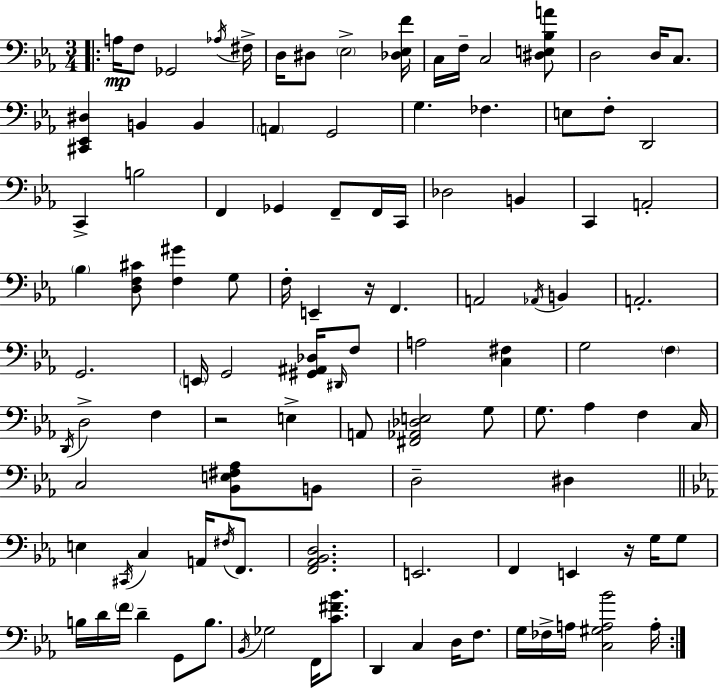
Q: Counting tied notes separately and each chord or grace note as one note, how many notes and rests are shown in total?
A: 108